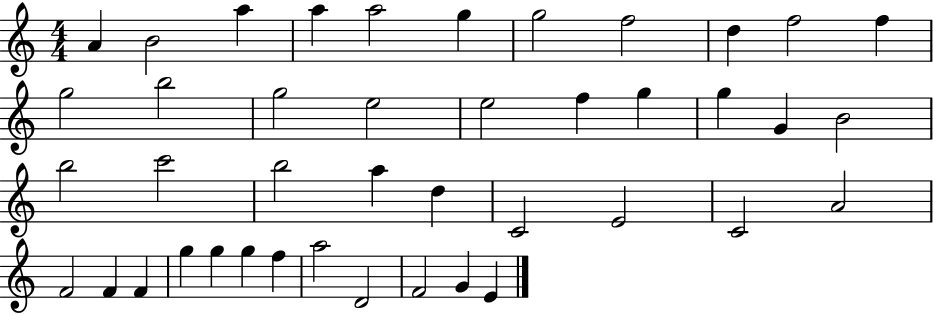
{
  \clef treble
  \numericTimeSignature
  \time 4/4
  \key c \major
  a'4 b'2 a''4 | a''4 a''2 g''4 | g''2 f''2 | d''4 f''2 f''4 | \break g''2 b''2 | g''2 e''2 | e''2 f''4 g''4 | g''4 g'4 b'2 | \break b''2 c'''2 | b''2 a''4 d''4 | c'2 e'2 | c'2 a'2 | \break f'2 f'4 f'4 | g''4 g''4 g''4 f''4 | a''2 d'2 | f'2 g'4 e'4 | \break \bar "|."
}